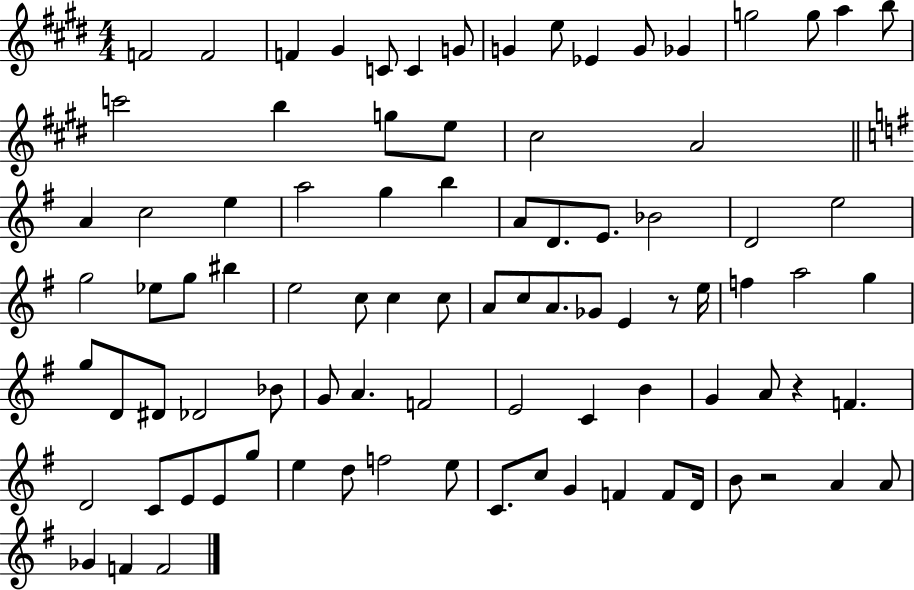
X:1
T:
M:4/4
L:1/8
K:E
=F4 =F4 | =F2 G2 =C =C2 =G | =G2 e _E2 =G _G2 | =g4 =g a2 b |
=c'4 b2 =g e | c4 A4 ||
K:G
A2 c4 e2 | a4 g2 b2 | A D3/2 E3/2 _B4 | D4 e4 |
g4 _e g ^b2 | e4 c c2 c | A c A3/2 _G E2 z e/2 | =f2 a4 g2 |
g D ^D _D4 _B | G A3 =F4 | E4 C2 B2 | G2 A z2 =F3 |
D4 C E E g | e2 d =f4 e | C3/2 c G2 =F2 =F D/2 | B z4 A2 A |
_G2 =F2 =F4 |]